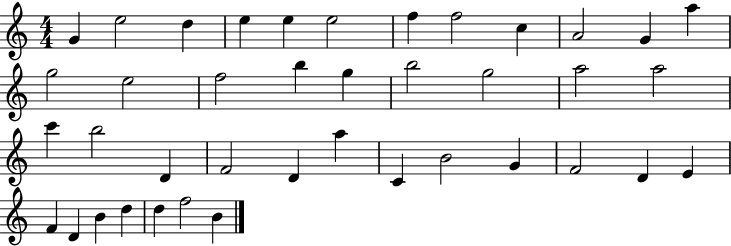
{
  \clef treble
  \numericTimeSignature
  \time 4/4
  \key c \major
  g'4 e''2 d''4 | e''4 e''4 e''2 | f''4 f''2 c''4 | a'2 g'4 a''4 | \break g''2 e''2 | f''2 b''4 g''4 | b''2 g''2 | a''2 a''2 | \break c'''4 b''2 d'4 | f'2 d'4 a''4 | c'4 b'2 g'4 | f'2 d'4 e'4 | \break f'4 d'4 b'4 d''4 | d''4 f''2 b'4 | \bar "|."
}